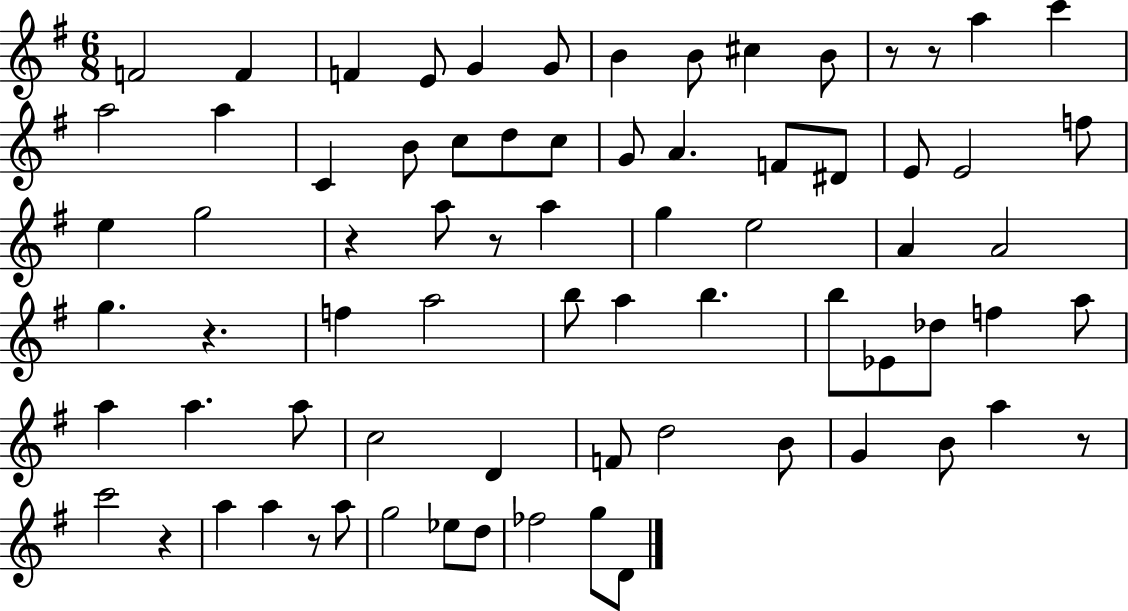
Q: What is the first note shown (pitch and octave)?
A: F4